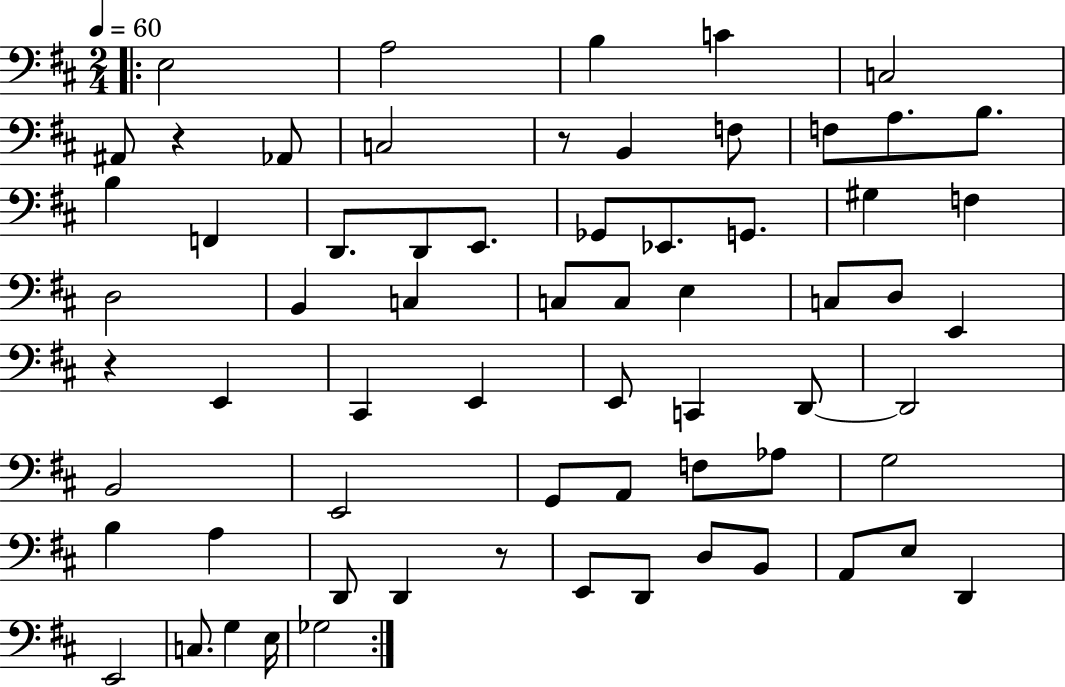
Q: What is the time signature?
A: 2/4